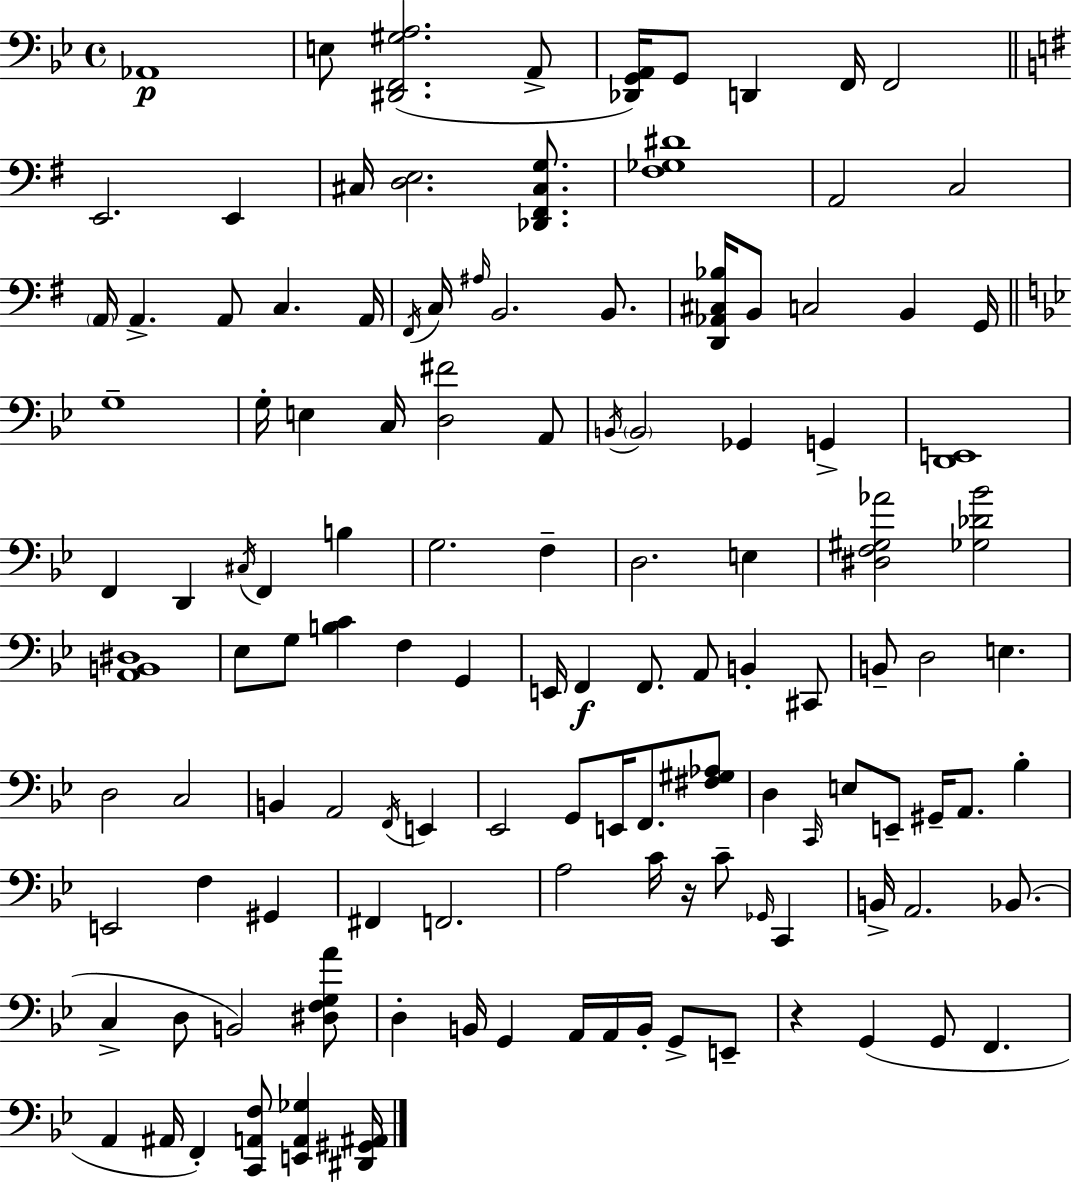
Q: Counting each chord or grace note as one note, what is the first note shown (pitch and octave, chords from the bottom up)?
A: Ab2